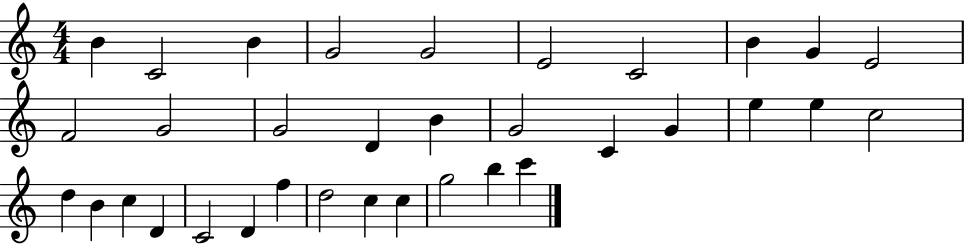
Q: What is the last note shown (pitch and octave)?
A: C6